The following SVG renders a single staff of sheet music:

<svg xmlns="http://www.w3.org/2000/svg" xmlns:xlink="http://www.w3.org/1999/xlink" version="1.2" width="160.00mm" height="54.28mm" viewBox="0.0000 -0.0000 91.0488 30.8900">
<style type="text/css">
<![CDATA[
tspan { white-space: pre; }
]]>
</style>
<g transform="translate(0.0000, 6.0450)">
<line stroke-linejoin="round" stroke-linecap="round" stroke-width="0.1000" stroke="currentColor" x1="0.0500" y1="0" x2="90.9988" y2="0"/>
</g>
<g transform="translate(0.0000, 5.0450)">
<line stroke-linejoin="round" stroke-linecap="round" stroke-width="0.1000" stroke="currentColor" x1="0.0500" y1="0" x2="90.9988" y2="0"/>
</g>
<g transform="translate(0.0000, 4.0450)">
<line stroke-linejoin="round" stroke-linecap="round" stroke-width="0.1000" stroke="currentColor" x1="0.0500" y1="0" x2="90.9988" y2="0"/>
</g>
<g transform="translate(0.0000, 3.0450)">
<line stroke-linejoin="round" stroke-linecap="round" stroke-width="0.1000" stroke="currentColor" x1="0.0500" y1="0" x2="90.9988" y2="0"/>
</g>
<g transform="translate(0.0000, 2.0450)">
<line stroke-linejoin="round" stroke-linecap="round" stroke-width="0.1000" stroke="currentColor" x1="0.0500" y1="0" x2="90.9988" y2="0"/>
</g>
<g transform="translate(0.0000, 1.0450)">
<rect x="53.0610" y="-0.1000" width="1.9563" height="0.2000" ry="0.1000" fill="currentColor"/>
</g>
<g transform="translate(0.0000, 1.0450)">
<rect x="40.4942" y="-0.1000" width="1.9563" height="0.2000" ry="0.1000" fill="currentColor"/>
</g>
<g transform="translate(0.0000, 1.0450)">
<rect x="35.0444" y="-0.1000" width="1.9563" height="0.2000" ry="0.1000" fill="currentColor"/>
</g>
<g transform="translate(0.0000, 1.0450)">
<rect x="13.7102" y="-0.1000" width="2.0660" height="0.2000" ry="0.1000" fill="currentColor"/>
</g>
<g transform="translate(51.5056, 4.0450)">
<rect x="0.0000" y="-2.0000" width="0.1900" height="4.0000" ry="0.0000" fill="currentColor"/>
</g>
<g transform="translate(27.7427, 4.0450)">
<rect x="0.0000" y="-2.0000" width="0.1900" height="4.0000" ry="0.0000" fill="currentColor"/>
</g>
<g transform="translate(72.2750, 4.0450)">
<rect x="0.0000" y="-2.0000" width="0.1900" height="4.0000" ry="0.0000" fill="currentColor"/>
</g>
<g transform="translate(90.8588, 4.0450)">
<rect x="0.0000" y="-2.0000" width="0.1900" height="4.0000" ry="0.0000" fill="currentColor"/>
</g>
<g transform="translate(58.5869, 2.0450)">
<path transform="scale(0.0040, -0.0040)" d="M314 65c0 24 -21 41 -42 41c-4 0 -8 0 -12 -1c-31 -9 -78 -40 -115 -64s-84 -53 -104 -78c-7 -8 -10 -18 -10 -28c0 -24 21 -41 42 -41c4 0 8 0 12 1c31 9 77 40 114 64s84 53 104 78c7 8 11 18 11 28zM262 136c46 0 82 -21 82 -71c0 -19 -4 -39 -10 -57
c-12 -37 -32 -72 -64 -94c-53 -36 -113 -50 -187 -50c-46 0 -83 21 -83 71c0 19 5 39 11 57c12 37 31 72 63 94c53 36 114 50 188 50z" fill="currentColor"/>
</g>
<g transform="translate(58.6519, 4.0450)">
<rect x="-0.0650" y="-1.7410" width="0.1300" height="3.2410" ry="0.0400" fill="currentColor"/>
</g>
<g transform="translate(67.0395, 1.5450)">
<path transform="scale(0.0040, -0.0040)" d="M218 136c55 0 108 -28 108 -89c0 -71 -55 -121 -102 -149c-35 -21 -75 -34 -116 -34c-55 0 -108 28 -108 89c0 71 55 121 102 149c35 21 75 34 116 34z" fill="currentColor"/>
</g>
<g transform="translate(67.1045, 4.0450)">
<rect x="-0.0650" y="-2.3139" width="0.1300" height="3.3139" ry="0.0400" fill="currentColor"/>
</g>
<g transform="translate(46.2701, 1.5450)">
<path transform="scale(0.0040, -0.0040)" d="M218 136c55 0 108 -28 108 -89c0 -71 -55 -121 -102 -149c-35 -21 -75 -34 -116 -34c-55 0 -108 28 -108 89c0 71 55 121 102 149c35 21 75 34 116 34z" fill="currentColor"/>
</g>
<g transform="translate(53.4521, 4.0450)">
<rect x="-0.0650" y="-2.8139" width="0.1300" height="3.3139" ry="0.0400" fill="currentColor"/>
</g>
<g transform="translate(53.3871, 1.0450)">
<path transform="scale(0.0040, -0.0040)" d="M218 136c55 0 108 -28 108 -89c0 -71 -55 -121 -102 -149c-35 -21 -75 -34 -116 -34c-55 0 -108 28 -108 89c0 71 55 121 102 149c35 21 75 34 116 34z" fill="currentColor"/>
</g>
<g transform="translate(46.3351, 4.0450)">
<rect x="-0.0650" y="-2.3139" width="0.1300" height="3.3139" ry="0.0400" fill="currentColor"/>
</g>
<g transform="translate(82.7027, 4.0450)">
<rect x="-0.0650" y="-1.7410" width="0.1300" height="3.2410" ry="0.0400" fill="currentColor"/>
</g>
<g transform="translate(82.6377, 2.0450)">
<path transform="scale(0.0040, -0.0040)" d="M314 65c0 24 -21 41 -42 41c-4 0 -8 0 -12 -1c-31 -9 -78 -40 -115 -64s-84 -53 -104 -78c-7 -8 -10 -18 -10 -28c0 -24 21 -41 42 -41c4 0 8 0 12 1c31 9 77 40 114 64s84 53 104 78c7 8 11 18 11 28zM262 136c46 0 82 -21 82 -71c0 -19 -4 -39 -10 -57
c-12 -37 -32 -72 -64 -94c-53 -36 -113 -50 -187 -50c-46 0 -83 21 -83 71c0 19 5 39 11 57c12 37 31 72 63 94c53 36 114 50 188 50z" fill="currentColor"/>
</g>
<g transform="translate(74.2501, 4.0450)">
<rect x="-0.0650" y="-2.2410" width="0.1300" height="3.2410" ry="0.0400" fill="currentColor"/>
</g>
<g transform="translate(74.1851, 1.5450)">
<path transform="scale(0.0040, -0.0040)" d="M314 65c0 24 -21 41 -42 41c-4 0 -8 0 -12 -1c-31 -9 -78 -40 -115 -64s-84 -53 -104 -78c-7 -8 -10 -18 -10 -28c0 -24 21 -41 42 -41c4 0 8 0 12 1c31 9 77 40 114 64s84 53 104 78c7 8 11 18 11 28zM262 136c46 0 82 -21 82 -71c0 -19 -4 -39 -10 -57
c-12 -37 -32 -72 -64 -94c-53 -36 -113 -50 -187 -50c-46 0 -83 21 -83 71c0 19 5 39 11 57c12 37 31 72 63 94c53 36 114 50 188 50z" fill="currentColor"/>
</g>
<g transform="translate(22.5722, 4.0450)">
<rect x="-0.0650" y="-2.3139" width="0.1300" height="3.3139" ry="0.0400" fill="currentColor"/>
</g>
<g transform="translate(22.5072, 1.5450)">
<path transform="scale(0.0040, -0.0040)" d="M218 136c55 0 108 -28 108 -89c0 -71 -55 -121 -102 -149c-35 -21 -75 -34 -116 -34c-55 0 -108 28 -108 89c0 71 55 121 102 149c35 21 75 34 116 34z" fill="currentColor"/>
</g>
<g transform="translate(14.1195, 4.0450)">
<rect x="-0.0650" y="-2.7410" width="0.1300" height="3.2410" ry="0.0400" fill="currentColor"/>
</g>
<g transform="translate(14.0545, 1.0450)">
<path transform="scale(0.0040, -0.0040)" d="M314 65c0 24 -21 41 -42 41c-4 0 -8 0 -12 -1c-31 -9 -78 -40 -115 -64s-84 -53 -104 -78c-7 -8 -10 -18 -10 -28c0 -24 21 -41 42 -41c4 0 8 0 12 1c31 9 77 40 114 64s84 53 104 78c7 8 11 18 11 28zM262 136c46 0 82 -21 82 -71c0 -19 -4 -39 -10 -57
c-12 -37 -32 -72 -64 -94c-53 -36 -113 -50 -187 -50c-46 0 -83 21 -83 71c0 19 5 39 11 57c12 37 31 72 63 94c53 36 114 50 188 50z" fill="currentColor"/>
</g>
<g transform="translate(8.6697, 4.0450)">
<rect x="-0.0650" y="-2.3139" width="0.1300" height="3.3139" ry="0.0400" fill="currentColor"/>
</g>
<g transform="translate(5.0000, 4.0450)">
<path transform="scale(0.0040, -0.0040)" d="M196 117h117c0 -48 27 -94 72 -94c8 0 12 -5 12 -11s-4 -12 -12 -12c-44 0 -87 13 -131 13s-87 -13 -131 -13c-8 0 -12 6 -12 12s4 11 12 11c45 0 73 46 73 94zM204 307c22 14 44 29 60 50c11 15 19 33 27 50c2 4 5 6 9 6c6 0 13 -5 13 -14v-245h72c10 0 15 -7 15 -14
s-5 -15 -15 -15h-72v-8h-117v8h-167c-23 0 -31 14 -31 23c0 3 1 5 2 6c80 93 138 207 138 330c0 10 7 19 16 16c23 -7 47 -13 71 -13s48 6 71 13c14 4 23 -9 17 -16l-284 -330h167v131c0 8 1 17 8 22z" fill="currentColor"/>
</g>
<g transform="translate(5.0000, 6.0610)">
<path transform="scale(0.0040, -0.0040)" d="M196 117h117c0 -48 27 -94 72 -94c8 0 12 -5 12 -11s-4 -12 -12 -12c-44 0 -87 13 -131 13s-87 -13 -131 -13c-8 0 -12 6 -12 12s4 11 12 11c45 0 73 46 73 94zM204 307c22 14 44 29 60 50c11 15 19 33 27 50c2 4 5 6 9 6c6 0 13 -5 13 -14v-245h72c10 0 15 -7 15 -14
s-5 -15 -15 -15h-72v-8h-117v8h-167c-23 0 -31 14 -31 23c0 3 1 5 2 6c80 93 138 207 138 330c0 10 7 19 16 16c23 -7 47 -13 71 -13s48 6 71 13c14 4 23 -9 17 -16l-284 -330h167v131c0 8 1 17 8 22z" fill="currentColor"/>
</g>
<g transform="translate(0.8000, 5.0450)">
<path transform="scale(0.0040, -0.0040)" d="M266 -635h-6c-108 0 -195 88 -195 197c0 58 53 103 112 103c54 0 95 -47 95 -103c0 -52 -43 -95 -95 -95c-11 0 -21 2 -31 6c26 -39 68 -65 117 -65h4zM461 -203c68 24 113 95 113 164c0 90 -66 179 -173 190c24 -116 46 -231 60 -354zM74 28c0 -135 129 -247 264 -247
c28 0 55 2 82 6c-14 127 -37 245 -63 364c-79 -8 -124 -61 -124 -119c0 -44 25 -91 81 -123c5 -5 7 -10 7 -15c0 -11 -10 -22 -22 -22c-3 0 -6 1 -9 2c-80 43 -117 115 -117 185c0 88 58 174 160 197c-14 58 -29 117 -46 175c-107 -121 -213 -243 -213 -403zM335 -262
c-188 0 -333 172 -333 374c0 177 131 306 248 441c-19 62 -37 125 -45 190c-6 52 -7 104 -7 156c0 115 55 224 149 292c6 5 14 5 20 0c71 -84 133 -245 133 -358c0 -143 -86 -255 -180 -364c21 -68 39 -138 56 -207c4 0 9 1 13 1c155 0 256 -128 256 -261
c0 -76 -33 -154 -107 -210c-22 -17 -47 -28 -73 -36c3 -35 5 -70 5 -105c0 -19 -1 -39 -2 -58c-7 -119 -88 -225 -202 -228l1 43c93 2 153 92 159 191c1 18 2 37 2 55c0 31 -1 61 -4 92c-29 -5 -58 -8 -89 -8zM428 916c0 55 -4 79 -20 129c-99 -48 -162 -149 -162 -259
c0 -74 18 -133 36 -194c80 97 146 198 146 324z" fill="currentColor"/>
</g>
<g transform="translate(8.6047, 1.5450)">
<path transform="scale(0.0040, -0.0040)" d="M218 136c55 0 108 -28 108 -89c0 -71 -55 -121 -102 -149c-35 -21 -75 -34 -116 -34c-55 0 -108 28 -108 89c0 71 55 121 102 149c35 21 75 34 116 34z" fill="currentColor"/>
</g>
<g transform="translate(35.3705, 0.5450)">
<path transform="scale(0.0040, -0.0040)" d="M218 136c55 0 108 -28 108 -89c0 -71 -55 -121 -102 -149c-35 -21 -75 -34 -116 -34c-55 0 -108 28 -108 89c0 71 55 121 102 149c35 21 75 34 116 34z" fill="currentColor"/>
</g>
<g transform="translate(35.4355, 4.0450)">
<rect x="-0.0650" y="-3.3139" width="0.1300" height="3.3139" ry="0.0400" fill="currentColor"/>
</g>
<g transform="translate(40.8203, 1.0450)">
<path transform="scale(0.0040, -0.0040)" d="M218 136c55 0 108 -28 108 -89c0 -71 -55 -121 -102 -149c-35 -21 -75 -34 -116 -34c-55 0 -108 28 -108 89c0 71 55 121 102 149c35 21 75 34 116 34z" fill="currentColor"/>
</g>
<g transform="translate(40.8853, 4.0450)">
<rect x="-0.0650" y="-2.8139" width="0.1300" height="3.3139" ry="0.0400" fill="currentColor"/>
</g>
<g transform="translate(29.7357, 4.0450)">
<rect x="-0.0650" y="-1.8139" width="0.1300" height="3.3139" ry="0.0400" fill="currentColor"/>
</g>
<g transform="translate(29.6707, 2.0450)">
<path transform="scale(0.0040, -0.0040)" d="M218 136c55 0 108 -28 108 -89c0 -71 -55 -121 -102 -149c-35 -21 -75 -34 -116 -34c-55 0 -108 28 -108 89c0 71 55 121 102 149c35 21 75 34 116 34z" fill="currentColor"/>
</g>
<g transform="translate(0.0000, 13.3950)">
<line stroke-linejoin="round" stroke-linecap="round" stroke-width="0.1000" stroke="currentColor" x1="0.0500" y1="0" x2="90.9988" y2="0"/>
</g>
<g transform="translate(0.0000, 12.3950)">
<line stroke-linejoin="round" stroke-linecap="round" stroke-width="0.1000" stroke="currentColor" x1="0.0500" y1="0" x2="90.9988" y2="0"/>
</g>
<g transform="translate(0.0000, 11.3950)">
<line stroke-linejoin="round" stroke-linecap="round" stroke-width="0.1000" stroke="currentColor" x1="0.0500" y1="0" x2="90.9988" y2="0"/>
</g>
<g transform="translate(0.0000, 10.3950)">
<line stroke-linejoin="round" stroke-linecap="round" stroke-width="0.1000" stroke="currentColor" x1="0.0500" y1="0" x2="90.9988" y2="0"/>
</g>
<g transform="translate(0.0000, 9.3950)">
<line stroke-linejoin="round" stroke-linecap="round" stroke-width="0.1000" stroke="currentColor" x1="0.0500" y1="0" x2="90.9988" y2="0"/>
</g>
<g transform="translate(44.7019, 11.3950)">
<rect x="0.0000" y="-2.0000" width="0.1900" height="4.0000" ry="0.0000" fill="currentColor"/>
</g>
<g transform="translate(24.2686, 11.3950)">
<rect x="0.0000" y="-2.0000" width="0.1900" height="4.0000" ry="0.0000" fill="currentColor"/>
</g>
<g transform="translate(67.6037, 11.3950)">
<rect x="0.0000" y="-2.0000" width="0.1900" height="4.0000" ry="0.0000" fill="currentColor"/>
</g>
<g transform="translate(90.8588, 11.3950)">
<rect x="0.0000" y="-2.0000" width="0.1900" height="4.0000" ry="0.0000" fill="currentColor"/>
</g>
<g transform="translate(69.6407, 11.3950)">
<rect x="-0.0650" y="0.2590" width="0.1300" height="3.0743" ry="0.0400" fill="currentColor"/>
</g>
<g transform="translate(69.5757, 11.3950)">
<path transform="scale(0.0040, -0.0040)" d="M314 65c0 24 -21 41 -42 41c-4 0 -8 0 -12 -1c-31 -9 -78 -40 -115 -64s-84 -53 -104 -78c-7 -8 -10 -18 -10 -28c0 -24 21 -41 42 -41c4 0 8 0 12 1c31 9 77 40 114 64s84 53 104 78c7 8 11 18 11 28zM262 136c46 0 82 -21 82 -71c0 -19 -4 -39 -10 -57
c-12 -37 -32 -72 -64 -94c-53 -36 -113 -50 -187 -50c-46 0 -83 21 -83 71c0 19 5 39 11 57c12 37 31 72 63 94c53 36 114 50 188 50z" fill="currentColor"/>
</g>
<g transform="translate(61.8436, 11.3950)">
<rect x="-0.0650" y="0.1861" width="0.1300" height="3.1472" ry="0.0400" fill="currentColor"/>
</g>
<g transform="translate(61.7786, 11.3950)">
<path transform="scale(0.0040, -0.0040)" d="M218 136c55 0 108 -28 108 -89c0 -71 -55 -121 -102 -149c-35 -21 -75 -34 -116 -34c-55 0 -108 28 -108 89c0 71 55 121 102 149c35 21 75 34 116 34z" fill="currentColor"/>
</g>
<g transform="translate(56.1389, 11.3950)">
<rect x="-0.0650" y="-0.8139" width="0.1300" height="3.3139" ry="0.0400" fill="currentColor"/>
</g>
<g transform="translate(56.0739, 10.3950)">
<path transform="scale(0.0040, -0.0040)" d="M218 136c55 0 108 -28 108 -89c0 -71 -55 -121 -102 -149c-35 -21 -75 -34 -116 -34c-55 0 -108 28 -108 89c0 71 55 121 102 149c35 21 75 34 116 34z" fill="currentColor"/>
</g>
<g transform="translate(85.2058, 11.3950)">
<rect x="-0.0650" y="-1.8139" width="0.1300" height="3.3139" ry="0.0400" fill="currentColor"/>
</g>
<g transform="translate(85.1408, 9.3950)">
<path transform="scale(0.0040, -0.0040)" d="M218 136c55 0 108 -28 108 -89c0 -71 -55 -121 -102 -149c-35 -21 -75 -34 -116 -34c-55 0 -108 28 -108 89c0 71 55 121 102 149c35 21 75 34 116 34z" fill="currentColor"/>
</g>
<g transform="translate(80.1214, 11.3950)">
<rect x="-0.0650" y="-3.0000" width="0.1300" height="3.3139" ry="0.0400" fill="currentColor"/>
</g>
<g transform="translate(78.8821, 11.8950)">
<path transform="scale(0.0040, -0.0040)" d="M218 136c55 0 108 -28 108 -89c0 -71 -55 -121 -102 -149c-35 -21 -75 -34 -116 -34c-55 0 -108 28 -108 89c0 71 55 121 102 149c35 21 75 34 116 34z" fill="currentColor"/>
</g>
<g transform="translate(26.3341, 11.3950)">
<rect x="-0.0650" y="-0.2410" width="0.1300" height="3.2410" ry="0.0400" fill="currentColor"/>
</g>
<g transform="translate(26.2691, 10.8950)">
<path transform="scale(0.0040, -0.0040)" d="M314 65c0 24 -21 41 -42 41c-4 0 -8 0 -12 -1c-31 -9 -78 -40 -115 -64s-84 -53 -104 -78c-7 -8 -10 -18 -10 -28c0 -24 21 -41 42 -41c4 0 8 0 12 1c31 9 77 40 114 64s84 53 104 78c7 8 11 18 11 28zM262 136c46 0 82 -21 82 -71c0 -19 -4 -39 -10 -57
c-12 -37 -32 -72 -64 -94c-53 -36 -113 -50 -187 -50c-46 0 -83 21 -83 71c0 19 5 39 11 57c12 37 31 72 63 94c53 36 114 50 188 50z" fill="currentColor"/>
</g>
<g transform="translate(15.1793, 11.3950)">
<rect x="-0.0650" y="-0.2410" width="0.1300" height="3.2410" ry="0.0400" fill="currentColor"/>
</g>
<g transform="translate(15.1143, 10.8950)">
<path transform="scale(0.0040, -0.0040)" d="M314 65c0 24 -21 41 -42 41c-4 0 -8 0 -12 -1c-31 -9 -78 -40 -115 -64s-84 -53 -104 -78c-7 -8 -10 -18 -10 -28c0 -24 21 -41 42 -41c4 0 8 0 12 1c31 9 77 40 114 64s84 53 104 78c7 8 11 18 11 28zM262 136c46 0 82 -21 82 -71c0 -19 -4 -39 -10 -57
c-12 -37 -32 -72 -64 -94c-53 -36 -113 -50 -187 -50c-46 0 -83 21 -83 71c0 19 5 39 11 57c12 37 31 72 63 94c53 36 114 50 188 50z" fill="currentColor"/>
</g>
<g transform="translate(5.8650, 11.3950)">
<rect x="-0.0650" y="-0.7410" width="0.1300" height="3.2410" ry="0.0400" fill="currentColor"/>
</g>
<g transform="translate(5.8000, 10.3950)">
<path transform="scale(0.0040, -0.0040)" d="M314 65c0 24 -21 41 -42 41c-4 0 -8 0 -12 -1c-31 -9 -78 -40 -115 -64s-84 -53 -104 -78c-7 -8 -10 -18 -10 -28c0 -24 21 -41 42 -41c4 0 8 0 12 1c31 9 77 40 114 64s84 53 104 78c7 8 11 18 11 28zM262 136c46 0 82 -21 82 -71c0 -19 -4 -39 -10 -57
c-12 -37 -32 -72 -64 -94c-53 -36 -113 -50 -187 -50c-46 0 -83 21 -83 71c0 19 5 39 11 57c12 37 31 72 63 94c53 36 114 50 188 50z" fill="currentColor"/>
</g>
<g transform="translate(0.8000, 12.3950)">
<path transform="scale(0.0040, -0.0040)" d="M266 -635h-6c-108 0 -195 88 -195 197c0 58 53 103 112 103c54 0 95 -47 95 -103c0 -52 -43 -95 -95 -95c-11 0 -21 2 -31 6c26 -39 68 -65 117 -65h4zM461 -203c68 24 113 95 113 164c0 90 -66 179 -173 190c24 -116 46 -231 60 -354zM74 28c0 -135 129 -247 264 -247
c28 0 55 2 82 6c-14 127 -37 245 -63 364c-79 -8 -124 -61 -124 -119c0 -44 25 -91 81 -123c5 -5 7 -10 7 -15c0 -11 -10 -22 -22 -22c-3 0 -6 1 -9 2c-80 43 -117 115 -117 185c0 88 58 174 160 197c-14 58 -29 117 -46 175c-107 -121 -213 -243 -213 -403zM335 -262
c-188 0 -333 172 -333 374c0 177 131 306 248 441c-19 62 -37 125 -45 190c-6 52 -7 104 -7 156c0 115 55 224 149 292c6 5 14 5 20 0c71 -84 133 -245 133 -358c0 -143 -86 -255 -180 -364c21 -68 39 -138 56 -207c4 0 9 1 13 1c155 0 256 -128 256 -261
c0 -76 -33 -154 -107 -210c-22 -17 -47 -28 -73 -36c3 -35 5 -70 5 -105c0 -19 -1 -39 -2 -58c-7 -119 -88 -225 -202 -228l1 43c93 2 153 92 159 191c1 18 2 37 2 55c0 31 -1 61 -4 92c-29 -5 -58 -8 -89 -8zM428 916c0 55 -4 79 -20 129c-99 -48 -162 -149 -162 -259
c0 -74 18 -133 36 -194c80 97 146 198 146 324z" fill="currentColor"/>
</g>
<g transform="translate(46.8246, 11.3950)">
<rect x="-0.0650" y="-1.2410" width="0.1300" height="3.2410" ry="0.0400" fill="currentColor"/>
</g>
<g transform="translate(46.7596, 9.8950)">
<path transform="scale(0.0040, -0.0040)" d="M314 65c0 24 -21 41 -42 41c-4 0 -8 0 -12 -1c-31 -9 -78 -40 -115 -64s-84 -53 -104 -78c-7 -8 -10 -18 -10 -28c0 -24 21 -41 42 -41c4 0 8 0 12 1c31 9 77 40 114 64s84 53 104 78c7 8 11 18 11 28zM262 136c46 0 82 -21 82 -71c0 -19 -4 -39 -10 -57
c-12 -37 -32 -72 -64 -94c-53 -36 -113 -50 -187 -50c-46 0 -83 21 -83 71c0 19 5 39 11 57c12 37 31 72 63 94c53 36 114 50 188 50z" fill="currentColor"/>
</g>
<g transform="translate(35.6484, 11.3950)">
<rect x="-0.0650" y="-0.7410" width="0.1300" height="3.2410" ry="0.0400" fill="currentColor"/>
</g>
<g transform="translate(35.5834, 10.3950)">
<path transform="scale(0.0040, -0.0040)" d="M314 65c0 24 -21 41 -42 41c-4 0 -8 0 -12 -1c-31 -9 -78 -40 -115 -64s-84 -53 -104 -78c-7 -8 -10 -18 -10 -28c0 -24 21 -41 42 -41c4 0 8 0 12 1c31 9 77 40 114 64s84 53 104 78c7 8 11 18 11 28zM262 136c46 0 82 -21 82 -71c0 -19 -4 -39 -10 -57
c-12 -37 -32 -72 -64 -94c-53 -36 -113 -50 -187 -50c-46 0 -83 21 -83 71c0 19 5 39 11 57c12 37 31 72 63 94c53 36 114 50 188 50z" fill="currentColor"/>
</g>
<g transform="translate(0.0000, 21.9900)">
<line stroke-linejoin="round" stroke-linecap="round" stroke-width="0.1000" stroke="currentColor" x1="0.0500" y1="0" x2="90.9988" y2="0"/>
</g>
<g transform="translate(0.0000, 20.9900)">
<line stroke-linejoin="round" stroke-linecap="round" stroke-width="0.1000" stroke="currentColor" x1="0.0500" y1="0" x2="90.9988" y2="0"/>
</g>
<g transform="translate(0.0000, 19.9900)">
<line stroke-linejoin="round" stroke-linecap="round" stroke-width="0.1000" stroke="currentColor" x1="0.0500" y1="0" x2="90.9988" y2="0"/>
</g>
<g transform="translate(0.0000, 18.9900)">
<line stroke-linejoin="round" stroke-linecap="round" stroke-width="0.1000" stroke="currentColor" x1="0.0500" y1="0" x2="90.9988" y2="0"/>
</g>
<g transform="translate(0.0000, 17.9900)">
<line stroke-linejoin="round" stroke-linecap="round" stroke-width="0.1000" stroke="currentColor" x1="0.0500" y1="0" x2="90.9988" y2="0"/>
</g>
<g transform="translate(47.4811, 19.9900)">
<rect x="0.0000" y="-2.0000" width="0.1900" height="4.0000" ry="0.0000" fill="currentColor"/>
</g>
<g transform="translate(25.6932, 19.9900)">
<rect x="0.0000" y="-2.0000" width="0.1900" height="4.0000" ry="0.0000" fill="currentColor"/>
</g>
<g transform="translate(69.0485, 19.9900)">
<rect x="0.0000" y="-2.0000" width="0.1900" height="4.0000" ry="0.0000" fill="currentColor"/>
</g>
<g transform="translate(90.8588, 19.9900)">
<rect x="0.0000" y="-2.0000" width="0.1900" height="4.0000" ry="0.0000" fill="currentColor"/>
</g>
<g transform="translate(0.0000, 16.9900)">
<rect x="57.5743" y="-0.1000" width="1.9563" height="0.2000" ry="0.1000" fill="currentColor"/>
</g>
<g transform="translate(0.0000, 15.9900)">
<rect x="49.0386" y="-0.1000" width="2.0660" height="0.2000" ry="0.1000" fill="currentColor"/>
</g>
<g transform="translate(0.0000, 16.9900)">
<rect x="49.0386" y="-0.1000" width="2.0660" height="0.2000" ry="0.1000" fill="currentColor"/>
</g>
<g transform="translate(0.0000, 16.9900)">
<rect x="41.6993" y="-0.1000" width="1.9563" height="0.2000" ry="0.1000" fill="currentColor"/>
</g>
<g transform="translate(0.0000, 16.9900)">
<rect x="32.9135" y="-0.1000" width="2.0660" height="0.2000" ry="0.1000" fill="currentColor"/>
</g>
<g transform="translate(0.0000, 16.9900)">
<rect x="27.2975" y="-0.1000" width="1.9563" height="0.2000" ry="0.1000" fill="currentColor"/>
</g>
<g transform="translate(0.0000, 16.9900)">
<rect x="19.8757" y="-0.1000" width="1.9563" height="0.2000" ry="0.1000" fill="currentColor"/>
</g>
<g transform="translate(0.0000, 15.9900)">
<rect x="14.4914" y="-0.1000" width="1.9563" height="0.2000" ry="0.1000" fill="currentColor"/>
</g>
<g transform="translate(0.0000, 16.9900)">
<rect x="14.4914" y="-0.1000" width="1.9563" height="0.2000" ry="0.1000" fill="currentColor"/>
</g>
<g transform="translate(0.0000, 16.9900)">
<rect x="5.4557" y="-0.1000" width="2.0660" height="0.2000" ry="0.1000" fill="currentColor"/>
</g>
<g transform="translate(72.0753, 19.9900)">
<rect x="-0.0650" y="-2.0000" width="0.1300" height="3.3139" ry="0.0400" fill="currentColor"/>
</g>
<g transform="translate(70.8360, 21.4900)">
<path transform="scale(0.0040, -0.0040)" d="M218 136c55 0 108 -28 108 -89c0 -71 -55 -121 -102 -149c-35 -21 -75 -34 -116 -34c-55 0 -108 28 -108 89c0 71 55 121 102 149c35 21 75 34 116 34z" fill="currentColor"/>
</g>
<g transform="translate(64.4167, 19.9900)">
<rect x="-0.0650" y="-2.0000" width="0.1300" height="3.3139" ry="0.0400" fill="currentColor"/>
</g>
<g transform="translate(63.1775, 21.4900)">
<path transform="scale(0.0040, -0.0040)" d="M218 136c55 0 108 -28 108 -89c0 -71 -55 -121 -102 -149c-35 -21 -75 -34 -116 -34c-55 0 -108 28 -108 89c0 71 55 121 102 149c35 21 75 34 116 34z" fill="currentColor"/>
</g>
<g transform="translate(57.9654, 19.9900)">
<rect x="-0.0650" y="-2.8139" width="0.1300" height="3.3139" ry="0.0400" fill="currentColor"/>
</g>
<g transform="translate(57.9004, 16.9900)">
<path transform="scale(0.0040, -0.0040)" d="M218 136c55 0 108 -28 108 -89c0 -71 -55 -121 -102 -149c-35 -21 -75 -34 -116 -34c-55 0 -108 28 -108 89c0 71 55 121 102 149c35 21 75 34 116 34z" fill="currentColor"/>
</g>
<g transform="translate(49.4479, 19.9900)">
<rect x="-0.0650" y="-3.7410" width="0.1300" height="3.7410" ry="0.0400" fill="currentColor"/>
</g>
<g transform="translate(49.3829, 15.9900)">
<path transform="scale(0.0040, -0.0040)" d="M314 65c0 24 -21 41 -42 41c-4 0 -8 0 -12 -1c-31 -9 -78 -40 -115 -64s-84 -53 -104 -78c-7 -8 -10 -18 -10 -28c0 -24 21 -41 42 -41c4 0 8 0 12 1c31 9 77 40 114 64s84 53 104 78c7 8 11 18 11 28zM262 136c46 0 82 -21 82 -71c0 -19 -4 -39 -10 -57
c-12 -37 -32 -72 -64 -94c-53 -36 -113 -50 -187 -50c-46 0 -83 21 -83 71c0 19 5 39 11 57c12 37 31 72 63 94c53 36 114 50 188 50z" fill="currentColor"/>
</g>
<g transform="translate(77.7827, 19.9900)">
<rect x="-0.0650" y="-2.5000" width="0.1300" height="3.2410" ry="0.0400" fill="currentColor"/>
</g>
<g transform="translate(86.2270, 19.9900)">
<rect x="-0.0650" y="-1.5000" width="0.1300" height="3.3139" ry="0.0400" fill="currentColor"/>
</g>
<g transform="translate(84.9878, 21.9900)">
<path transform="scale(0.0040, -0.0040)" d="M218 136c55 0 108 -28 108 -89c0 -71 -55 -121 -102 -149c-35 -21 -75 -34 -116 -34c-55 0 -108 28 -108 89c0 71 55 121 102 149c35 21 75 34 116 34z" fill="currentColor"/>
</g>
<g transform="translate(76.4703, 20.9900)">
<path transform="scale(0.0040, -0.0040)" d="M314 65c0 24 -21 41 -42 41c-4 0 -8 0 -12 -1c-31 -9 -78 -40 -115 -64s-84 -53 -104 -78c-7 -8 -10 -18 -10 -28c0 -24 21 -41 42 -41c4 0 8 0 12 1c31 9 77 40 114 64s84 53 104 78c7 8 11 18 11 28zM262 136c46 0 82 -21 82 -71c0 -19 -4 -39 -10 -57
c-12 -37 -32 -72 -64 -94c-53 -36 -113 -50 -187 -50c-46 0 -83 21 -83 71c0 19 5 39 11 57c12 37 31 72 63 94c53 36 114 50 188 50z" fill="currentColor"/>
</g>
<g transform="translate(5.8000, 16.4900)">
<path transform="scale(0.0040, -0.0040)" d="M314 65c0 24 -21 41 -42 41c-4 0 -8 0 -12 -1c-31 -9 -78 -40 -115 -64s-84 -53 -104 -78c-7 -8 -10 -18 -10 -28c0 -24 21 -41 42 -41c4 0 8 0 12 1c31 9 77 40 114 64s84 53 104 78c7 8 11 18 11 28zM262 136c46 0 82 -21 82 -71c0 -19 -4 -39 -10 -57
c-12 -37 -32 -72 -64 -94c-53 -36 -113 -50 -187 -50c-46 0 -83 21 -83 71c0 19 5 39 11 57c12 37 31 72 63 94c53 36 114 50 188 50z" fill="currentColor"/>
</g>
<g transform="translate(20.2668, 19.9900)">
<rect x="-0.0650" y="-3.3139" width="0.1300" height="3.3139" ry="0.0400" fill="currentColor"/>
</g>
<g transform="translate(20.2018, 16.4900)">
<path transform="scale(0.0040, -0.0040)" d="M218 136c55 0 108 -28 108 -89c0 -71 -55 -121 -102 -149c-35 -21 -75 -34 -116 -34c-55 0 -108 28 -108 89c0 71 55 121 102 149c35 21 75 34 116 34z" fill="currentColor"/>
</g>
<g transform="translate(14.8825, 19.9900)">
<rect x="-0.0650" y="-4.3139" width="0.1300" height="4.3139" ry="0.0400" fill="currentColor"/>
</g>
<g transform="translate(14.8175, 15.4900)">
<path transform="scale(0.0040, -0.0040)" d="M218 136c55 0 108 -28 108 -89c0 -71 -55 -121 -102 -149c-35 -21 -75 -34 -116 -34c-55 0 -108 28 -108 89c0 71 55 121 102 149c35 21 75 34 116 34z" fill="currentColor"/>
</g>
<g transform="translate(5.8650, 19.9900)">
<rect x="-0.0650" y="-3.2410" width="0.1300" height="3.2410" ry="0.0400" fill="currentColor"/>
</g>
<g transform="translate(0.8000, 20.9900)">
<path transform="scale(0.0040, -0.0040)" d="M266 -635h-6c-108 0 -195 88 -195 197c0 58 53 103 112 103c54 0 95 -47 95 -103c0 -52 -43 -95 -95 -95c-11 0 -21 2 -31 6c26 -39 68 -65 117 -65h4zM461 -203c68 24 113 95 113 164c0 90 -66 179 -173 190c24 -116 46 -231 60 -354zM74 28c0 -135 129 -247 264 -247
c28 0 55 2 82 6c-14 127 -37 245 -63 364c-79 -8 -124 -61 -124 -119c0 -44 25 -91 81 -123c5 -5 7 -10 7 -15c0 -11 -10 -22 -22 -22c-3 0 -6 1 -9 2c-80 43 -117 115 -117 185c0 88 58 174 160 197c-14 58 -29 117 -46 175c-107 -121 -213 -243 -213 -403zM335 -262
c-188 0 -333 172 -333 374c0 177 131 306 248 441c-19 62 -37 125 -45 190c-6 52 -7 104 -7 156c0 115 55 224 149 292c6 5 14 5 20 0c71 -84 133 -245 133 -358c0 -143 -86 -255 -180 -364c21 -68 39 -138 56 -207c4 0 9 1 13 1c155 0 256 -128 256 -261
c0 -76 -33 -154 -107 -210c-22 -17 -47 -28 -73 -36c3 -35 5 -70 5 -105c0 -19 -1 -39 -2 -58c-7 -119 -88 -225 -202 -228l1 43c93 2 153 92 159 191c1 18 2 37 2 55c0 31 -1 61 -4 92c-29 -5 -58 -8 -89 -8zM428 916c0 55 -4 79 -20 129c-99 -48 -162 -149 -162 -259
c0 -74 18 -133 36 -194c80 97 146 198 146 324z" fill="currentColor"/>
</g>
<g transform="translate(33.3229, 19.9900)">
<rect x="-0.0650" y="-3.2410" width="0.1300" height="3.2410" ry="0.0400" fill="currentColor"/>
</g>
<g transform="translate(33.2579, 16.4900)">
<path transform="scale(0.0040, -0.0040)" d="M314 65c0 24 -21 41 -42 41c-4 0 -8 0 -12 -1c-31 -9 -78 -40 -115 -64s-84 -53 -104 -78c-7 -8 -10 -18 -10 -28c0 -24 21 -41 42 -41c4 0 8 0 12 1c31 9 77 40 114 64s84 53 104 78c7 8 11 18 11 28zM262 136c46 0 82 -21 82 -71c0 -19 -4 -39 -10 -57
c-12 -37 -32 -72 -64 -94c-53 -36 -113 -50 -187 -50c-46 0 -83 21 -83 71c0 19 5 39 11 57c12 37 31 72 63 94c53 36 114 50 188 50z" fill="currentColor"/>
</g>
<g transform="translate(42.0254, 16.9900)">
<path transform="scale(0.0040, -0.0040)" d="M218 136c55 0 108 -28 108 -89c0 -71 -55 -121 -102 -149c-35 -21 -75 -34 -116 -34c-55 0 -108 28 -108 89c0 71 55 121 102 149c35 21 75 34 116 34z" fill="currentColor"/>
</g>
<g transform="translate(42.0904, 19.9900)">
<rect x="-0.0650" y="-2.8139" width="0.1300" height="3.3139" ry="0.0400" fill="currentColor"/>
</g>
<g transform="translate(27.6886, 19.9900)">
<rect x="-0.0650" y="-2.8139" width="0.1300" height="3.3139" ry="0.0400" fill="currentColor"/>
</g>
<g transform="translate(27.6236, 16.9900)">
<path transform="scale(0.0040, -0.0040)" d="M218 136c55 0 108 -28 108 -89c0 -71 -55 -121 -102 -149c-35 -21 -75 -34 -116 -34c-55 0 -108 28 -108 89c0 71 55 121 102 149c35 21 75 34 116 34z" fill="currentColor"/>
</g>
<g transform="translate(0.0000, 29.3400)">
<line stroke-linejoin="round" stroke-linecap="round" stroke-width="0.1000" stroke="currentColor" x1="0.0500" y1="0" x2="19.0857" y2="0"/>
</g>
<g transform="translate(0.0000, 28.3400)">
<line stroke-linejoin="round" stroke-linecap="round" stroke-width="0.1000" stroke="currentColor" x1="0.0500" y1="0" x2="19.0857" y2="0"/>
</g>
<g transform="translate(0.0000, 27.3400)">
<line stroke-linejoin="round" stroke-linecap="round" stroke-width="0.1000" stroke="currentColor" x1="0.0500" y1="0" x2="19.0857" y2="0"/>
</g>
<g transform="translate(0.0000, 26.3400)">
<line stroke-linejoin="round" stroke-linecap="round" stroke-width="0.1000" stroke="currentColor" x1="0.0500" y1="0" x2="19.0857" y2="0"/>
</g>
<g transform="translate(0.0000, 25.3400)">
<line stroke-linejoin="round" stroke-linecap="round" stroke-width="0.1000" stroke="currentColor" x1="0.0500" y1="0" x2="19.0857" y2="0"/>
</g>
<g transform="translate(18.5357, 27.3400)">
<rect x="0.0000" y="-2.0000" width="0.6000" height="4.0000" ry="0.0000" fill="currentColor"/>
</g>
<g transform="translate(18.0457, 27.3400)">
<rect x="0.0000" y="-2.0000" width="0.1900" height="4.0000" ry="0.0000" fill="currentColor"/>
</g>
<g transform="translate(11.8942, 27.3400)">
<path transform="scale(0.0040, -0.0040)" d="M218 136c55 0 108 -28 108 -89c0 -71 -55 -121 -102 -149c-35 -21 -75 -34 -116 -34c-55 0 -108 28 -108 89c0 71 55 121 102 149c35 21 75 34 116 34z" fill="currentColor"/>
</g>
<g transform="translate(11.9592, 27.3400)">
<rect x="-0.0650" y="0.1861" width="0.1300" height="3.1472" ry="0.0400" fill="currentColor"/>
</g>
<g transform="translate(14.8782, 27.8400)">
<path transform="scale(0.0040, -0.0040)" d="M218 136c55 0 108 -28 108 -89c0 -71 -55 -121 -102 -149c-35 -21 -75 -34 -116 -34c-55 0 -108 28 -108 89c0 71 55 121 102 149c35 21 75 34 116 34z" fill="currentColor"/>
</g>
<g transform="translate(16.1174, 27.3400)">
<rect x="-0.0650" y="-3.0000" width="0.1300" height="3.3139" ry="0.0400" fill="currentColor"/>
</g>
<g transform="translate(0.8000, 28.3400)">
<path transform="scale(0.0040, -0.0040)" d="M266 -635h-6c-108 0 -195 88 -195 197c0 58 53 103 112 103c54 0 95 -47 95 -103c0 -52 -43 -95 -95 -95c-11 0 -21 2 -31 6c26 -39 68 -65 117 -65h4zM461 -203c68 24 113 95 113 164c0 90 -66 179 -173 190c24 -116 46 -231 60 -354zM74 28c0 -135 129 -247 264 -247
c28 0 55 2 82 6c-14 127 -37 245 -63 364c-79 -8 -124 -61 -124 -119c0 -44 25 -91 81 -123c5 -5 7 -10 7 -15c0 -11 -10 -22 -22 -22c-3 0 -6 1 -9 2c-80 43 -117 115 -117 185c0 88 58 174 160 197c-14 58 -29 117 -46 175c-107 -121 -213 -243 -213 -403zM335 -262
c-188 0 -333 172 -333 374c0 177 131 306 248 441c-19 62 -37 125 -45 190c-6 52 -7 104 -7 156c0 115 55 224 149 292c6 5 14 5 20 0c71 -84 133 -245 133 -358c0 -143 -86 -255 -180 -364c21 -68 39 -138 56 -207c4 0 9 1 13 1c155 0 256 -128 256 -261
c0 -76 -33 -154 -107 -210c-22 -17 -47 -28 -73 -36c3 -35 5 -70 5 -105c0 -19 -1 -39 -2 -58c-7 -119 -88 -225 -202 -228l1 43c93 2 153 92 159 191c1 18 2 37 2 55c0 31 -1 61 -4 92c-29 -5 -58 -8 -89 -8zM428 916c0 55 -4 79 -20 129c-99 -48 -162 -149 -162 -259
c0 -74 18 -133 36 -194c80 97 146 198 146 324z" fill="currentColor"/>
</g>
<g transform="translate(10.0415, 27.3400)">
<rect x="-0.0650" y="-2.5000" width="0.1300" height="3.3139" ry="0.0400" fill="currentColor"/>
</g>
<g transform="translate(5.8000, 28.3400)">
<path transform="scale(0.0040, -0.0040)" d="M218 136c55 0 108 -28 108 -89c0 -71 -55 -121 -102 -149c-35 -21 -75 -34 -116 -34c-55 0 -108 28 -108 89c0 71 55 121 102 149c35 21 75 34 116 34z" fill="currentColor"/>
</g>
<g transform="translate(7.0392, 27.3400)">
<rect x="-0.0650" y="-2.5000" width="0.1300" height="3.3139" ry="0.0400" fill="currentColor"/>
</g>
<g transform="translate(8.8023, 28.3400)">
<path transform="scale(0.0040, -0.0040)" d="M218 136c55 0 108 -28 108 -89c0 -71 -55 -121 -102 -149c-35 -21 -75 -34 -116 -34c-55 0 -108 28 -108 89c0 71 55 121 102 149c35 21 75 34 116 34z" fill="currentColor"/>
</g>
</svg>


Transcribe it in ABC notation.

X:1
T:
M:4/4
L:1/8
K:C
g2 a4 g2 | f2 b2 a2 g2 | a2 f4 g2 | g4 f4 |
d4 c4 | c4 d4 | e4 d2 B2 | B4 A2 f2 |
b4 d'2 b2 | a2 b4 a2 | c'4 a2 F2 | F2 G4 E2 |
G2 G2 B2 A2 |]